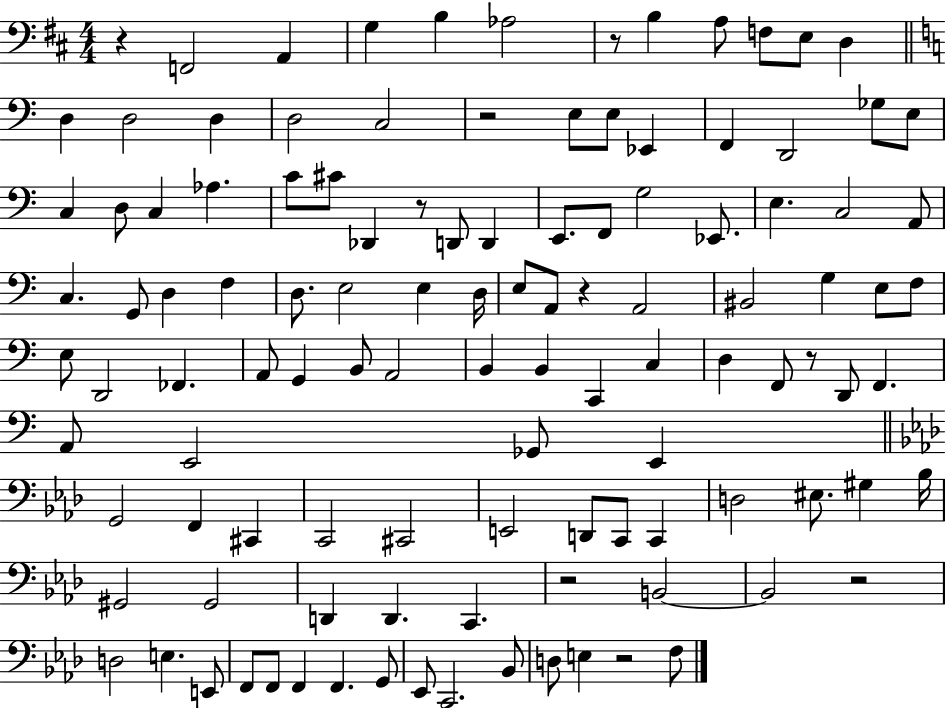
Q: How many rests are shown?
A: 9